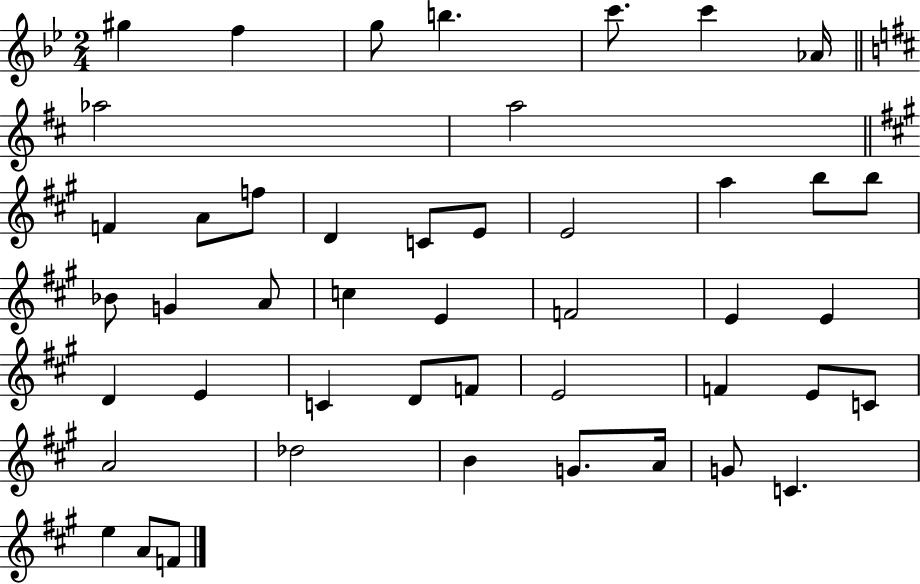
X:1
T:
M:2/4
L:1/8
K:Bb
^g2 f2 | g =b3 | c'3/2 c'2 _A/2 ||
K:D
_a4 | a4 ||
K:A
=F2 A =f | D2 =C E | E4 | a2 b b |
_B =G2 A | =c2 E2 | =F4 | E2 E2 |
D2 E2 | =C2 D =F | E4 | =F2 E =C |
A4 | _d4 | B2 =G3/2 A/2 | =G =C3 |
e2 A =F |]